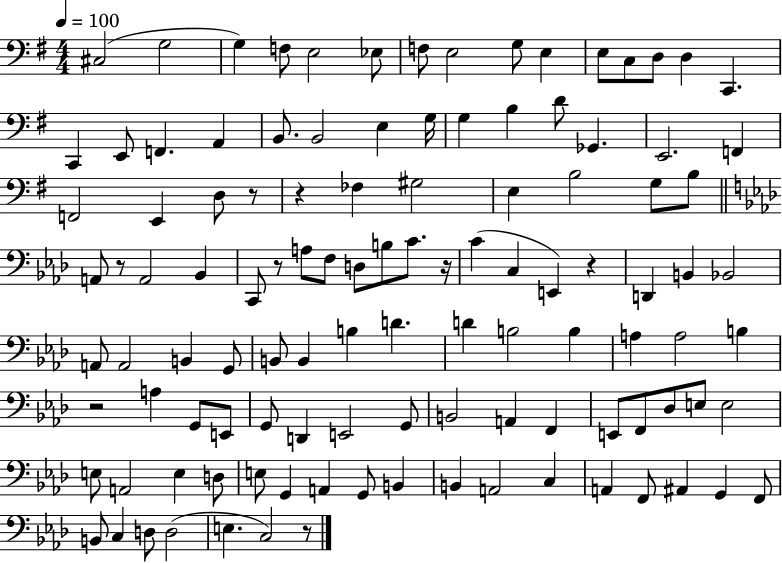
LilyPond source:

{
  \clef bass
  \numericTimeSignature
  \time 4/4
  \key g \major
  \tempo 4 = 100
  cis2( g2 | g4) f8 e2 ees8 | f8 e2 g8 e4 | e8 c8 d8 d4 c,4. | \break c,4 e,8 f,4. a,4 | b,8. b,2 e4 g16 | g4 b4 d'8 ges,4. | e,2. f,4 | \break f,2 e,4 d8 r8 | r4 fes4 gis2 | e4 b2 g8 b8 | \bar "||" \break \key aes \major a,8 r8 a,2 bes,4 | c,8 r8 a8 f8 d8 b8 c'8. r16 | c'4( c4 e,4) r4 | d,4 b,4 bes,2 | \break a,8 a,2 b,4 g,8 | b,8 b,4 b4 d'4. | d'4 b2 b4 | a4 a2 b4 | \break r2 a4 g,8 e,8 | g,8 d,4 e,2 g,8 | b,2 a,4 f,4 | e,8 f,8 des8 e8 e2 | \break e8 a,2 e4 d8 | e8 g,4 a,4 g,8 b,4 | b,4 a,2 c4 | a,4 f,8 ais,4 g,4 f,8 | \break b,8 c4 d8 d2( | e4. c2) r8 | \bar "|."
}